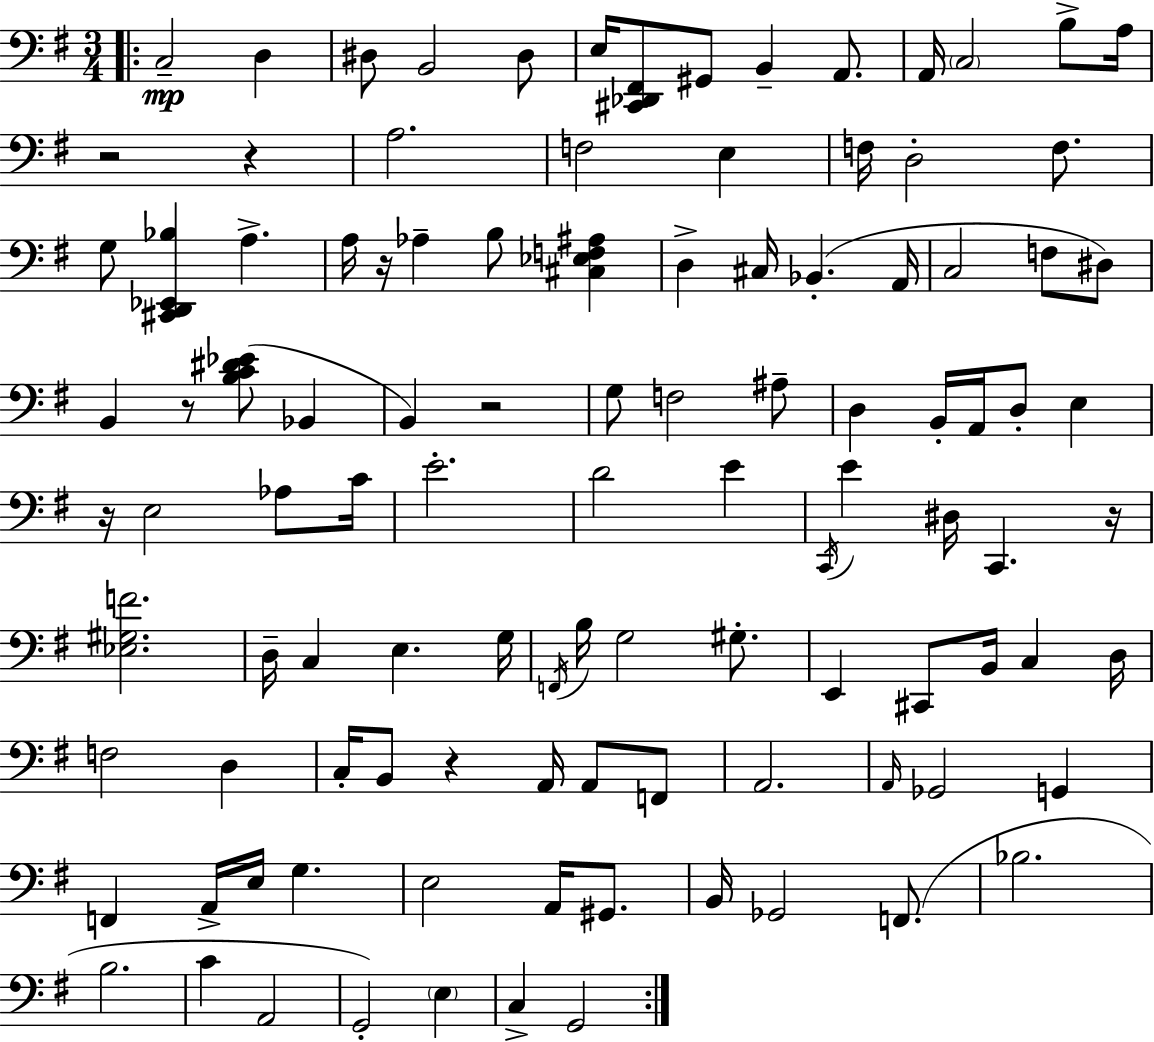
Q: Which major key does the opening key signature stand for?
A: G major